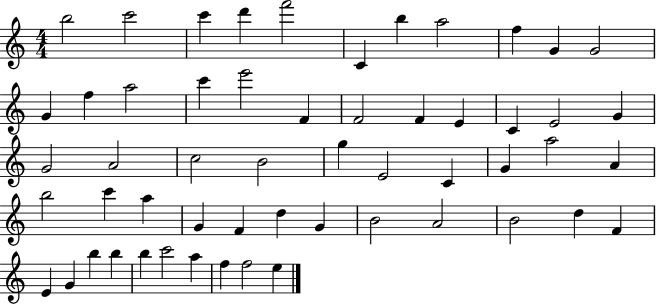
X:1
T:
M:4/4
L:1/8
K:C
b4 c'4 | c'2 d'2 f'4 | C2 b2 a4 | f2 G2 G4 |
G2 f2 a4 | c'2 e'4 F2 | F4 F2 E2 | C2 E4 G2 |
G4 A4 | c4 B4 | g2 E4 C2 | G2 a4 A2 |
b4 c'2 a2 | G2 F2 d2 G2 | B4 A4 | B4 d2 F2 |
E2 G2 b2 b2 | b2 c'4 a2 | f2 f4 e2 |]